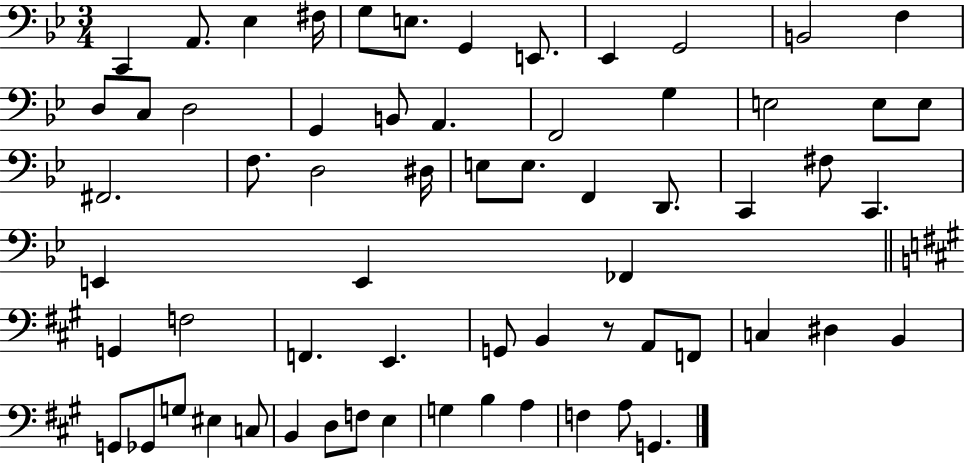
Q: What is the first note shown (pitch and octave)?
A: C2